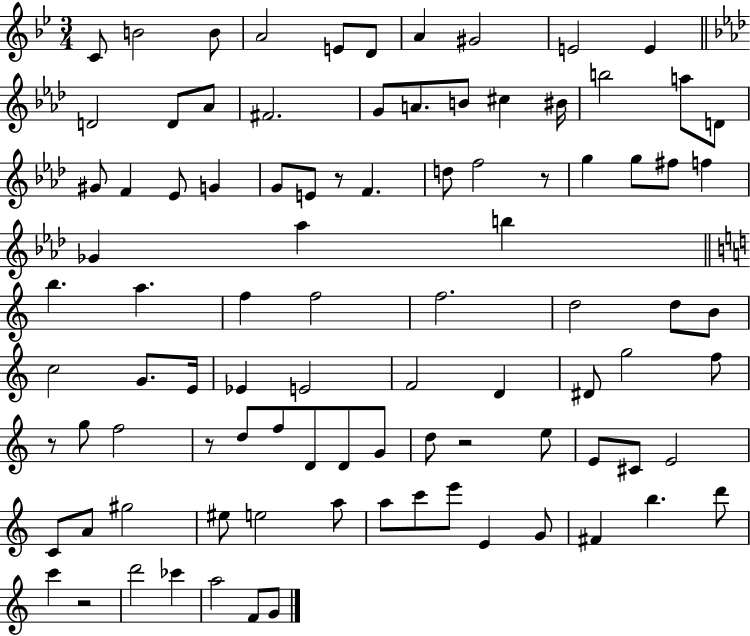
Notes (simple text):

C4/e B4/h B4/e A4/h E4/e D4/e A4/q G#4/h E4/h E4/q D4/h D4/e Ab4/e F#4/h. G4/e A4/e. B4/e C#5/q B#4/s B5/h A5/e D4/e G#4/e F4/q Eb4/e G4/q G4/e E4/e R/e F4/q. D5/e F5/h R/e G5/q G5/e F#5/e F5/q Gb4/q Ab5/q B5/q B5/q. A5/q. F5/q F5/h F5/h. D5/h D5/e B4/e C5/h G4/e. E4/s Eb4/q E4/h F4/h D4/q D#4/e G5/h F5/e R/e G5/e F5/h R/e D5/e F5/e D4/e D4/e G4/e D5/e R/h E5/e E4/e C#4/e E4/h C4/e A4/e G#5/h E#5/e E5/h A5/e A5/e C6/e E6/e E4/q G4/e F#4/q B5/q. D6/e C6/q R/h D6/h Cb6/q A5/h F4/e G4/e